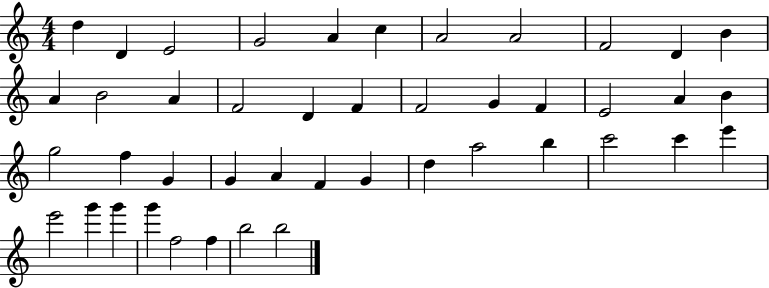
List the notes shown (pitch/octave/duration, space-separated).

D5/q D4/q E4/h G4/h A4/q C5/q A4/h A4/h F4/h D4/q B4/q A4/q B4/h A4/q F4/h D4/q F4/q F4/h G4/q F4/q E4/h A4/q B4/q G5/h F5/q G4/q G4/q A4/q F4/q G4/q D5/q A5/h B5/q C6/h C6/q E6/q E6/h G6/q G6/q G6/q F5/h F5/q B5/h B5/h